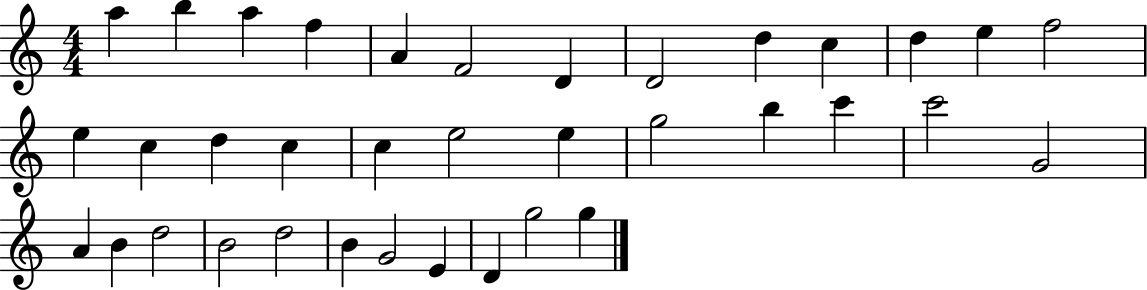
{
  \clef treble
  \numericTimeSignature
  \time 4/4
  \key c \major
  a''4 b''4 a''4 f''4 | a'4 f'2 d'4 | d'2 d''4 c''4 | d''4 e''4 f''2 | \break e''4 c''4 d''4 c''4 | c''4 e''2 e''4 | g''2 b''4 c'''4 | c'''2 g'2 | \break a'4 b'4 d''2 | b'2 d''2 | b'4 g'2 e'4 | d'4 g''2 g''4 | \break \bar "|."
}